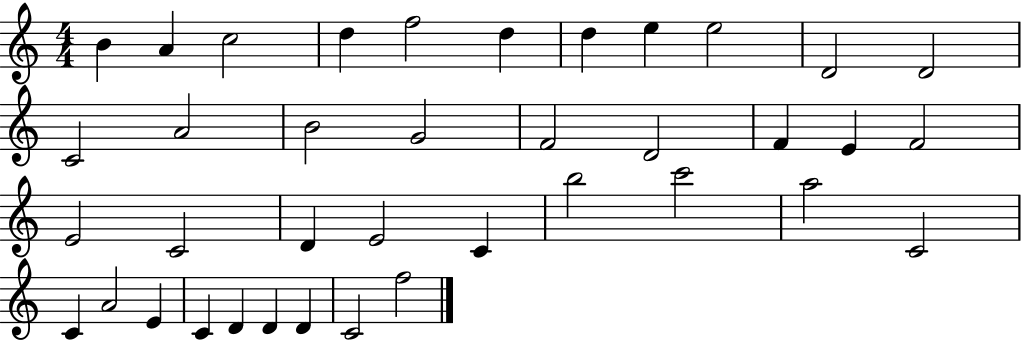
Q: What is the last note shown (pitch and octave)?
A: F5